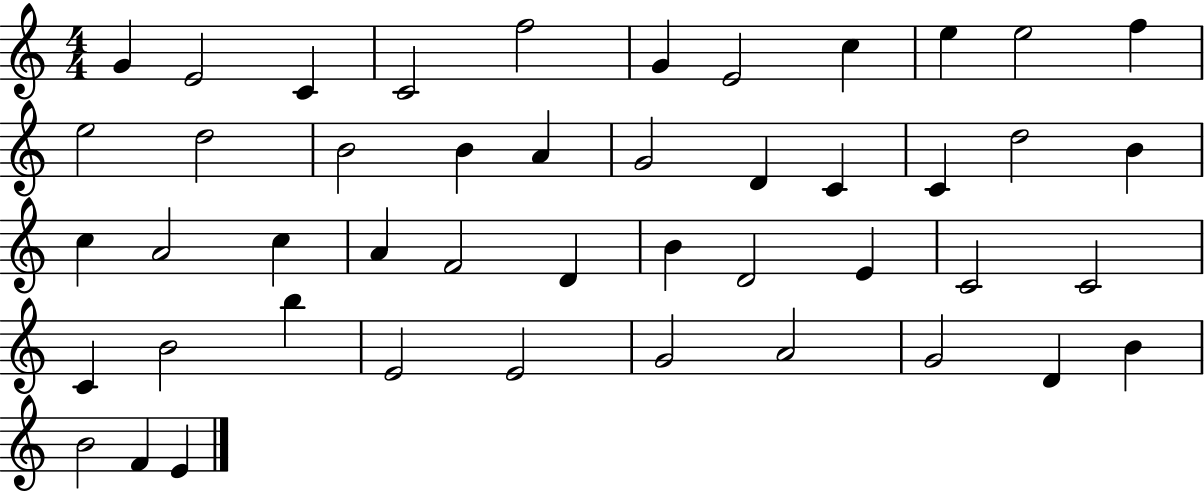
{
  \clef treble
  \numericTimeSignature
  \time 4/4
  \key c \major
  g'4 e'2 c'4 | c'2 f''2 | g'4 e'2 c''4 | e''4 e''2 f''4 | \break e''2 d''2 | b'2 b'4 a'4 | g'2 d'4 c'4 | c'4 d''2 b'4 | \break c''4 a'2 c''4 | a'4 f'2 d'4 | b'4 d'2 e'4 | c'2 c'2 | \break c'4 b'2 b''4 | e'2 e'2 | g'2 a'2 | g'2 d'4 b'4 | \break b'2 f'4 e'4 | \bar "|."
}